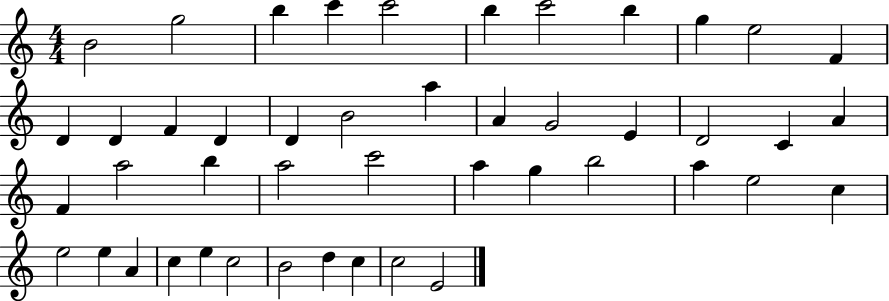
X:1
T:
M:4/4
L:1/8
K:C
B4 g4 | b2 c'2 c'4 | b2 c'4 b2 | g2 e4 F2 |
D2 D2 F2 D2 | D2 B4 a2 | A2 G4 E2 | D4 C2 A2 |
F2 a4 b2 | a4 c'4 | a2 g2 b4 | a2 e4 c2 |
e4 e2 A2 | c2 e2 c4 | B4 d2 c2 | c4 E4 |]